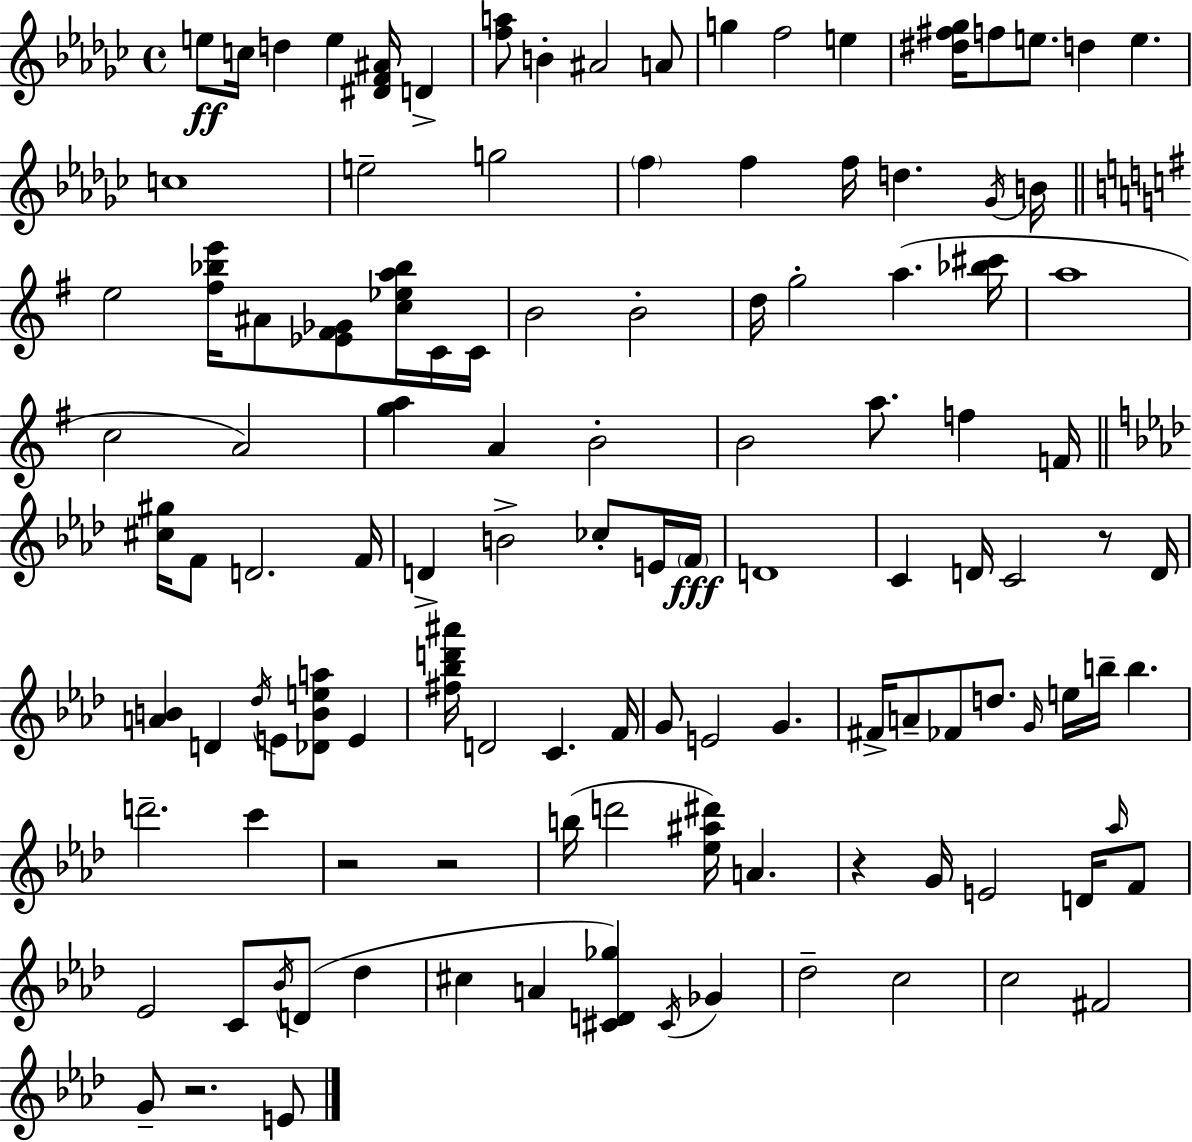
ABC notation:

X:1
T:
M:C
L:1/8
K:Ebm
!ff!=e =c/2 =d2 =e2 [^DF^A]/2 !accent!=D2 | [f=a] .=B2 ^A4 =A | =g2 f4 =e2 | [^d^fg]/2 =f =e3/2 =d2 =e3 |
=c8 | !tenuto!=e4 =g4 | f2 f2 f/2 =d3 {/G/2} =B/2 ||
K:Em
e4 [f_be']/2 ^A [_EF_G] [c_e=a_b]/2 C/2 C/2 | B4 .B4 | d/2 .g4 (a3 [_b^c']/2 | a8 |
c4 A4) | [ga]2 A2 .B4 | B4 a3/2 =f2 =F/2 ||
K:Ab
[^c^g]/2 F =D6 F/2 | !accent!=D2 !accent!=B4 ._c =E/2 !fff!F/2 | =D8 | C2 =D/2 C4 z =D/2 |
[=A=B]2 =D2 {/_d/2} =E [_D=B=e=a] =E2 | [^fb=d'^a']/2 =D4 C3 =F/2 | G =E4 G3 | !accent!^F/2 !tenuto!=A _F =d3/2 {G/2} =e/2 !tenuto!=b/2 =b3 |
!tenuto!=d'6 c'2 | z4 z4 | (=b/2 =d'4 [e^a^d']/2) =A3 | z2 G/2 =E4 =D/2 {a/2} F |
E4 C {/B/2} (=D _d2 | ^c2 =A2 [^C=D_g]2) {/^C/2} _G2 | !tenuto!d4 c4 | c4 ^F4 |
!tenuto!G z6 =E |]